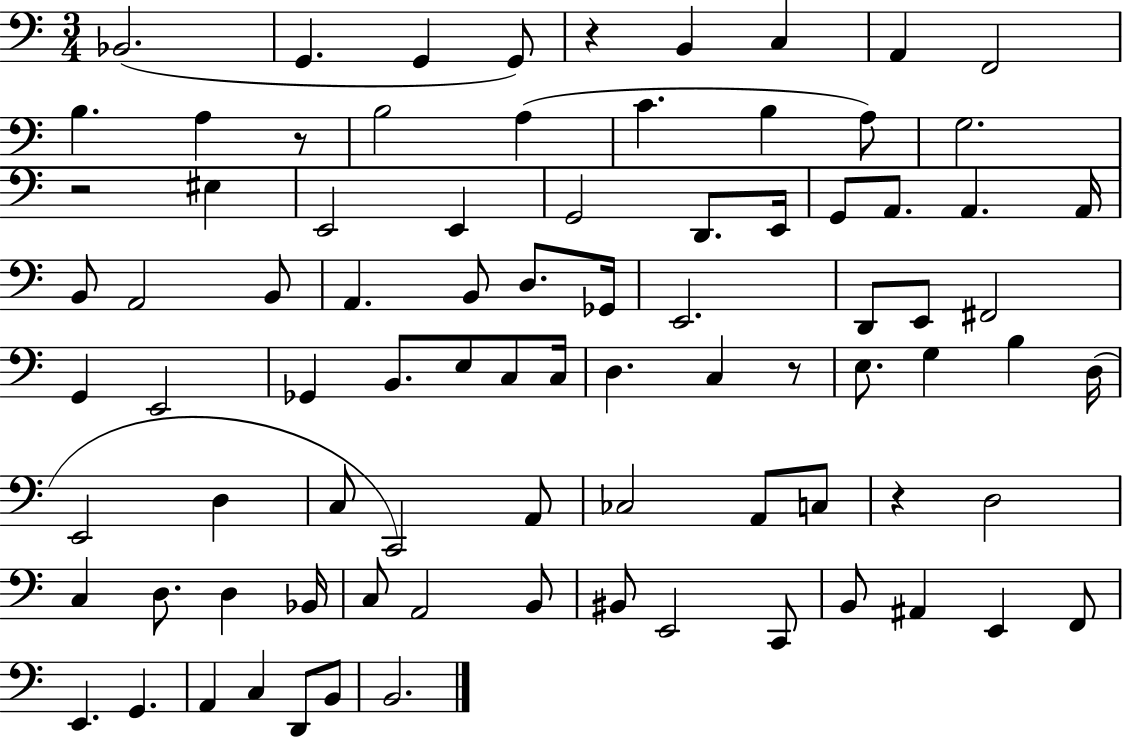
{
  \clef bass
  \numericTimeSignature
  \time 3/4
  \key c \major
  bes,2.( | g,4. g,4 g,8) | r4 b,4 c4 | a,4 f,2 | \break b4. a4 r8 | b2 a4( | c'4. b4 a8) | g2. | \break r2 eis4 | e,2 e,4 | g,2 d,8. e,16 | g,8 a,8. a,4. a,16 | \break b,8 a,2 b,8 | a,4. b,8 d8. ges,16 | e,2. | d,8 e,8 fis,2 | \break g,4 e,2 | ges,4 b,8. e8 c8 c16 | d4. c4 r8 | e8. g4 b4 d16( | \break e,2 d4 | c8 c,2) a,8 | ces2 a,8 c8 | r4 d2 | \break c4 d8. d4 bes,16 | c8 a,2 b,8 | bis,8 e,2 c,8 | b,8 ais,4 e,4 f,8 | \break e,4. g,4. | a,4 c4 d,8 b,8 | b,2. | \bar "|."
}